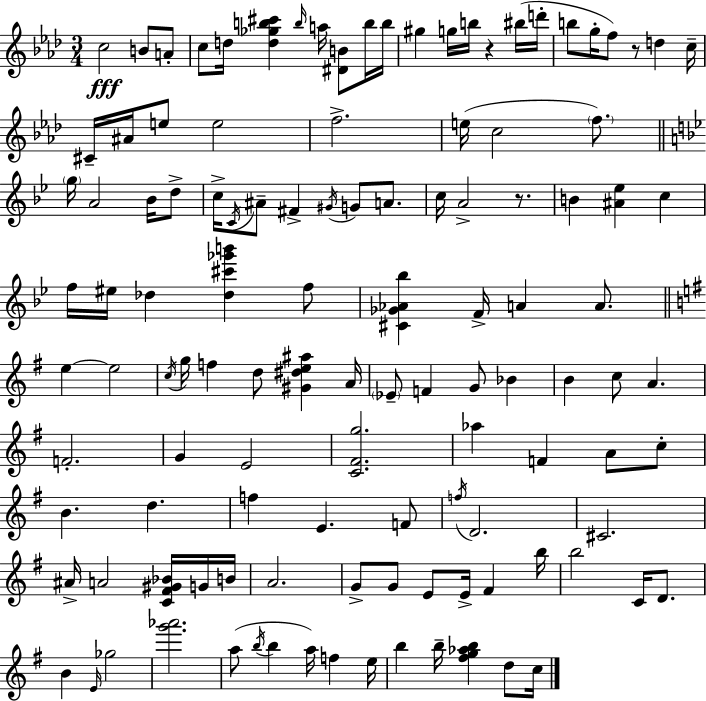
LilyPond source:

{
  \clef treble
  \numericTimeSignature
  \time 3/4
  \key aes \major
  c''2\fff b'8 a'8-. | c''8 d''16 <d'' ges'' b'' cis'''>4 \grace { b''16 } a''16 <dis' b'>8 b''16 b''16 | gis''4 g''16 b''16 r4 bis''16( d'''16-. | b''8 g''16-. f''8) r8 d''4 c''16-- | \break cis'16-- ais'16 e''8 e''2 | f''2.-> | e''16( c''2 \parenthesize f''8.) | \bar "||" \break \key g \minor \parenthesize g''16 a'2 bes'16 d''8-> | c''16-> \acciaccatura { c'16 } ais'8-- fis'4-> \acciaccatura { gis'16 } g'8 a'8. | c''16 a'2-> r8. | b'4 <ais' ees''>4 c''4 | \break f''16 eis''16 des''4 <des'' cis''' ges''' b'''>4 f''8 | <cis' ges' aes' bes''>4 f'16-> a'4 a'8. | \bar "||" \break \key g \major e''4~ e''2 | \acciaccatura { c''16 } g''16 f''4 d''8 <gis' dis'' e'' ais''>4 a'16 | \parenthesize ees'8-- f'4 g'8 bes'4 | b'4 c''8 a'4. | \break f'2.-. | g'4 e'2 | <c' fis' g''>2. | aes''4 f'4 a'8 c''8-. | \break b'4. d''4. | f''4 e'4. f'8 | \acciaccatura { f''16 } d'2. | cis'2. | \break ais'16-> a'2 <c' fis' gis' bes'>16 g'16 b'16 | a'2. | g'8-> g'8 e'8 e'16-> fis'4 b''16 | b''2 c'16 d'8. | \break b'4 \grace { e'16 } ges''2 | <g''' aes'''>2. | a''8( \acciaccatura { b''16 } b''4 a''16) f''4 e''16 | b''4 b''16-- <fis'' g'' aes'' b''>4 d''8 c''16 | \break \bar "|."
}